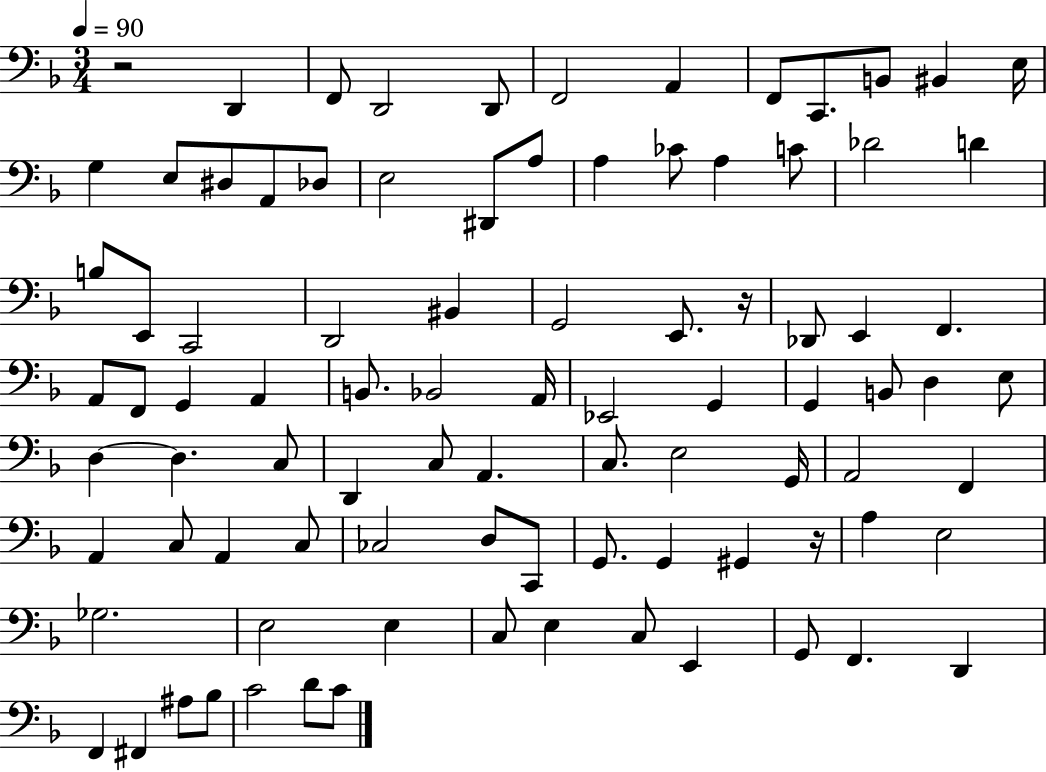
{
  \clef bass
  \numericTimeSignature
  \time 3/4
  \key f \major
  \tempo 4 = 90
  r2 d,4 | f,8 d,2 d,8 | f,2 a,4 | f,8 c,8. b,8 bis,4 e16 | \break g4 e8 dis8 a,8 des8 | e2 dis,8 a8 | a4 ces'8 a4 c'8 | des'2 d'4 | \break b8 e,8 c,2 | d,2 bis,4 | g,2 e,8. r16 | des,8 e,4 f,4. | \break a,8 f,8 g,4 a,4 | b,8. bes,2 a,16 | ees,2 g,4 | g,4 b,8 d4 e8 | \break d4~ d4. c8 | d,4 c8 a,4. | c8. e2 g,16 | a,2 f,4 | \break a,4 c8 a,4 c8 | ces2 d8 c,8 | g,8. g,4 gis,4 r16 | a4 e2 | \break ges2. | e2 e4 | c8 e4 c8 e,4 | g,8 f,4. d,4 | \break f,4 fis,4 ais8 bes8 | c'2 d'8 c'8 | \bar "|."
}